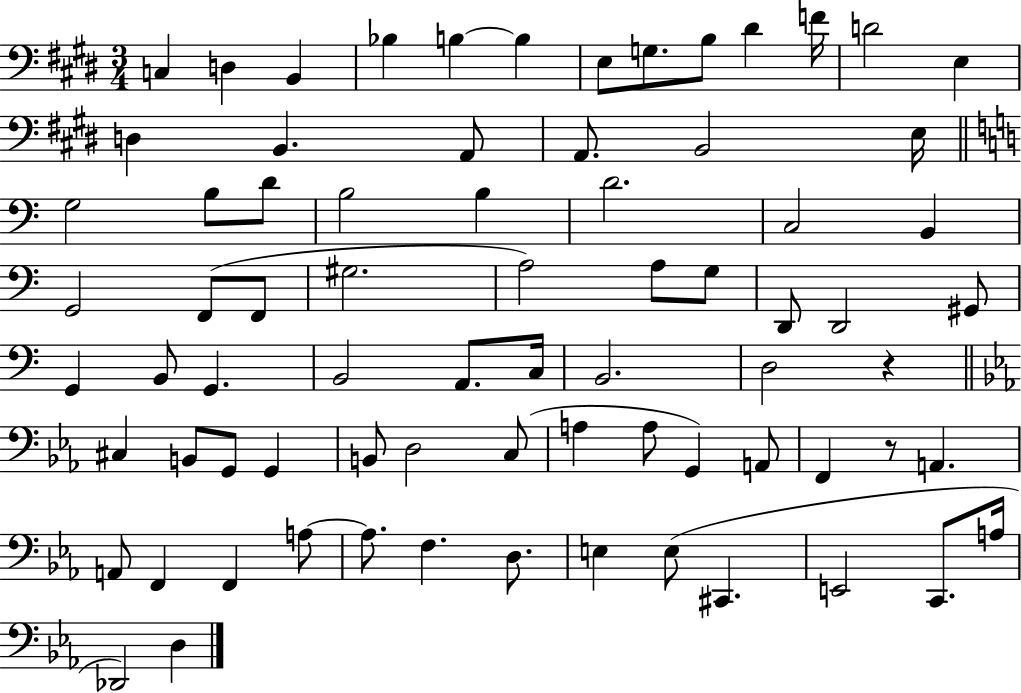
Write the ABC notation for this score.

X:1
T:
M:3/4
L:1/8
K:E clef=bass
=C,2 =D,2 B,,2 | _B,2 =B,2- =B,2 | E, =G,3/2 B, D2 =F/2 | =D4 E,2 |
=D,2 B,,3 A,, | A,,3/2 B,,4 E,/2 ||
K:C clef=bass
G,4 B, D | B,4 B,2 | D6 | C,4 B,,2 |
G,,4 (F,, F,, | ^G,6 | A,4) A, G, | D,, D,,4 ^G,, |
G,,2 B,, G,,3 | B,,4 A,,3/2 C,/2 | B,,6 | D,4 z2 ||
K:Eb clef=bass
^C,2 =B,, G,, G,,2 | =B,, D,4 (C, | =A,2 =A, G,,2) =A,, | F,,2 z =A,,3 |
=A,, F,,2 F,,2 =A,- | =A,3/2 F,3 D,3/2 | =E,2 (=E, ^C,,3 | =E,,4 C,,3/2 =A,/2 |
_D,,4) =D,2 |]